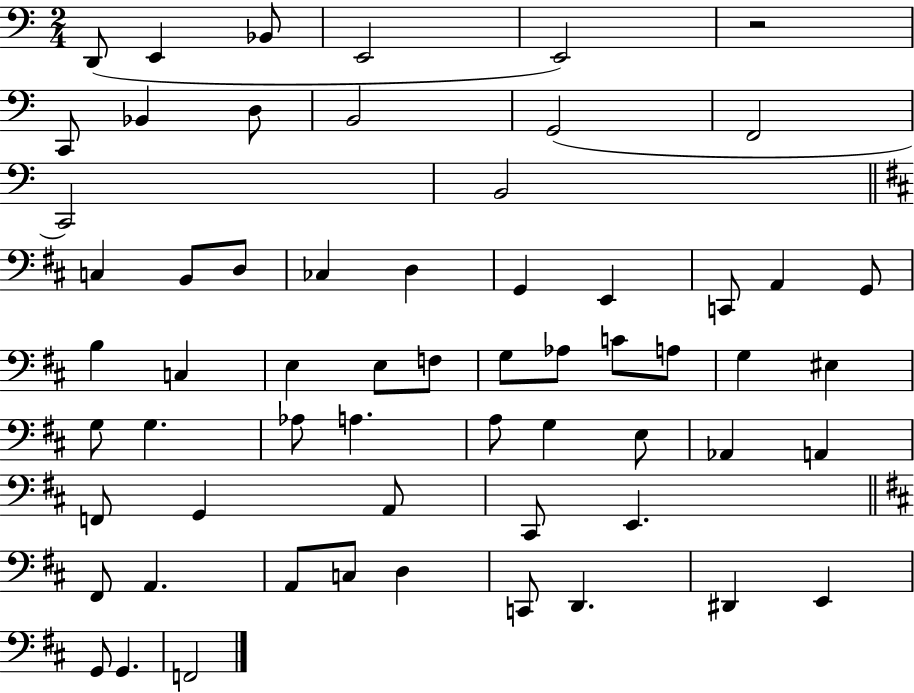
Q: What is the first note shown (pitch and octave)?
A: D2